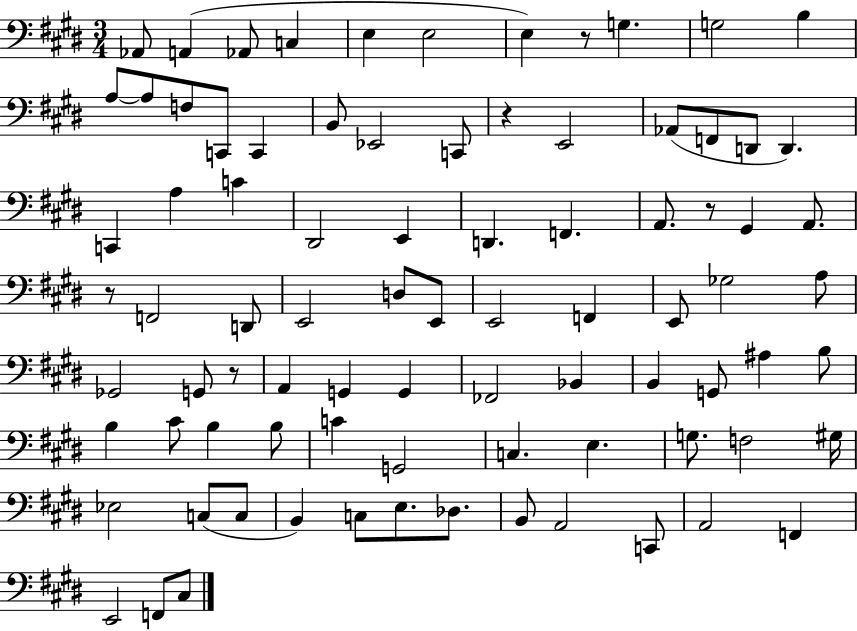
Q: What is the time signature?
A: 3/4